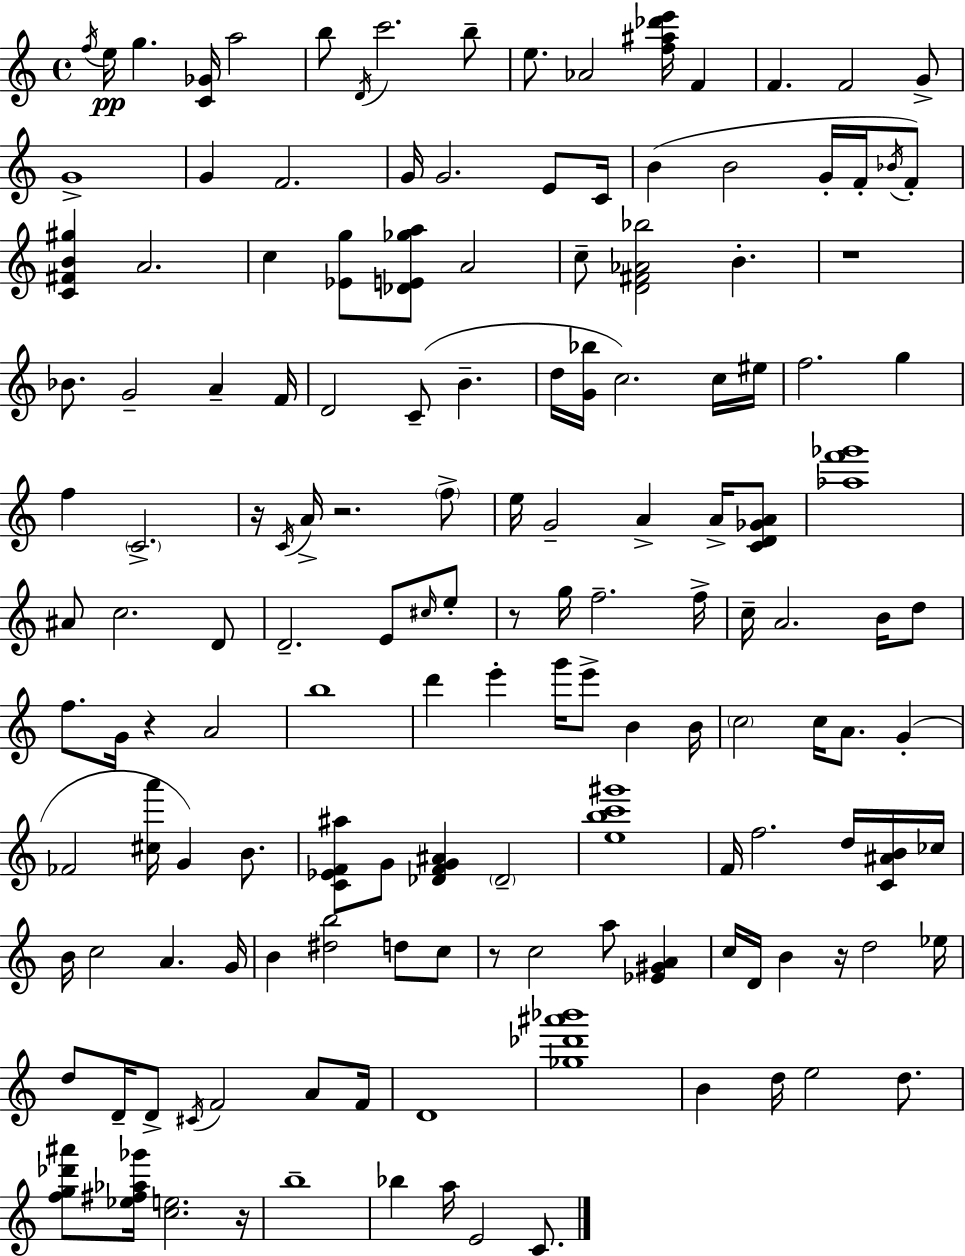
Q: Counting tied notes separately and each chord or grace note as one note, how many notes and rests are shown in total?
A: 150